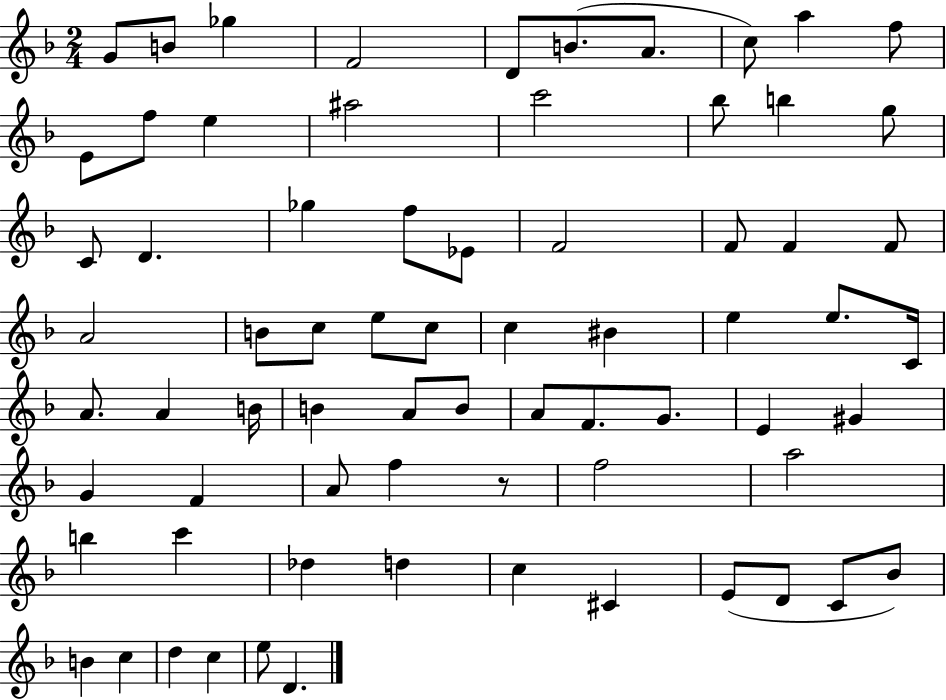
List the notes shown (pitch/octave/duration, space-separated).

G4/e B4/e Gb5/q F4/h D4/e B4/e. A4/e. C5/e A5/q F5/e E4/e F5/e E5/q A#5/h C6/h Bb5/e B5/q G5/e C4/e D4/q. Gb5/q F5/e Eb4/e F4/h F4/e F4/q F4/e A4/h B4/e C5/e E5/e C5/e C5/q B#4/q E5/q E5/e. C4/s A4/e. A4/q B4/s B4/q A4/e B4/e A4/e F4/e. G4/e. E4/q G#4/q G4/q F4/q A4/e F5/q R/e F5/h A5/h B5/q C6/q Db5/q D5/q C5/q C#4/q E4/e D4/e C4/e Bb4/e B4/q C5/q D5/q C5/q E5/e D4/q.